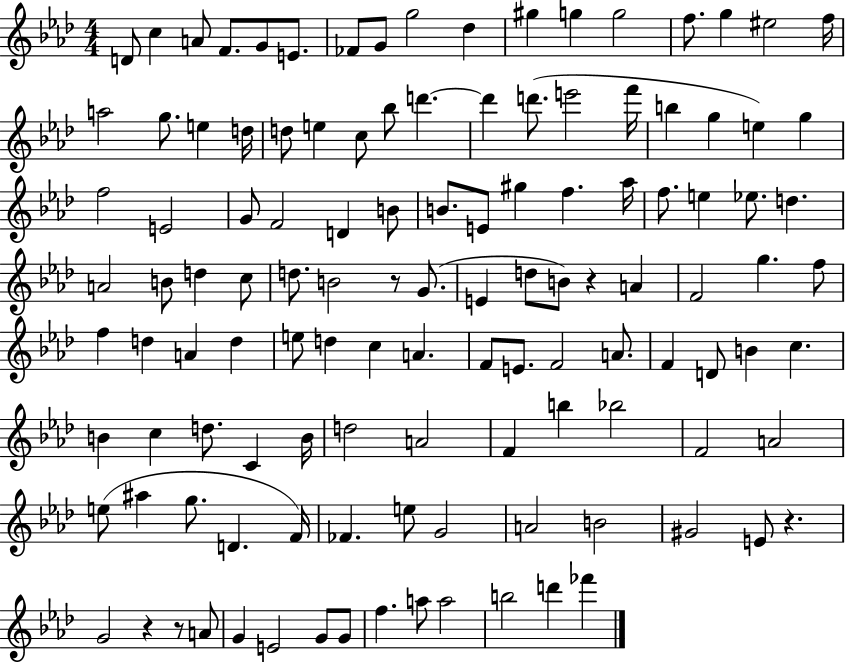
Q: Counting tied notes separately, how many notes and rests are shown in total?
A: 120